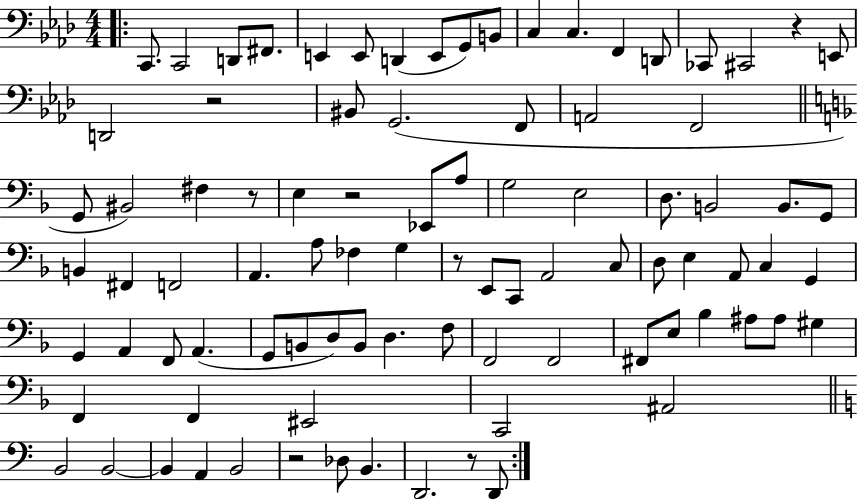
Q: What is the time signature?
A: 4/4